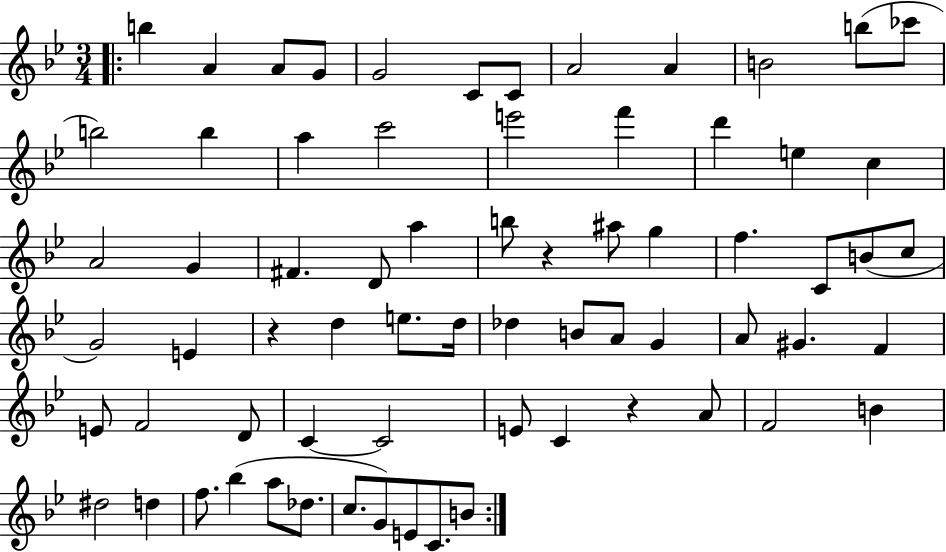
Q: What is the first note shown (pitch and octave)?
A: B5